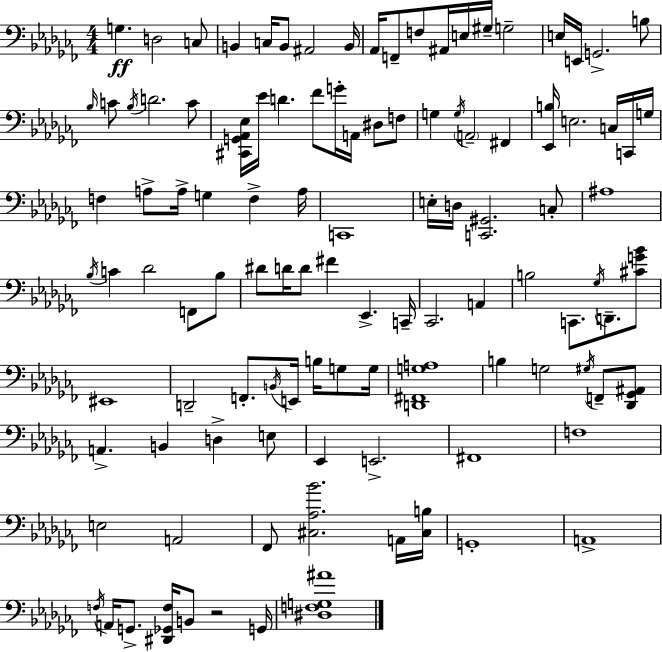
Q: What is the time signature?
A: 4/4